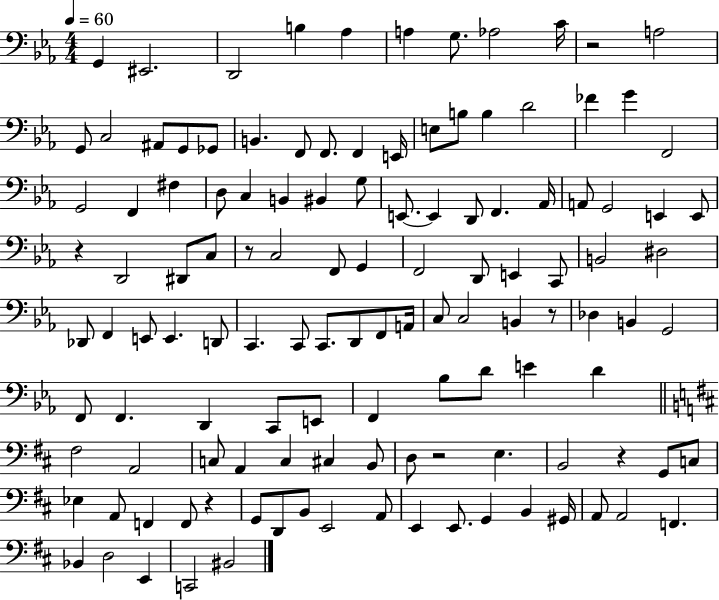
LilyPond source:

{
  \clef bass
  \numericTimeSignature
  \time 4/4
  \key ees \major
  \tempo 4 = 60
  g,4 eis,2. | d,2 b4 aes4 | a4 g8. aes2 c'16 | r2 a2 | \break g,8 c2 ais,8 g,8 ges,8 | b,4. f,8 f,8. f,4 e,16 | e8 b8 b4 d'2 | fes'4 g'4 f,2 | \break g,2 f,4 fis4 | d8 c4 b,4 bis,4 g8 | e,8.~ e,4 d,8 f,4. aes,16 | a,8 g,2 e,4 e,8 | \break r4 d,2 dis,8 c8 | r8 c2 f,8 g,4 | f,2 d,8 e,4 c,8 | b,2 dis2 | \break des,8 f,4 e,8 e,4. d,8 | c,4. c,8 c,8. d,8 f,8 a,16 | c8 c2 b,4 r8 | des4 b,4 g,2 | \break f,8 f,4. d,4 c,8 e,8 | f,4 bes8 d'8 e'4 d'4 | \bar "||" \break \key d \major fis2 a,2 | c8 a,4 c4 cis4 b,8 | d8 r2 e4. | b,2 r4 g,8 c8 | \break ees4 a,8 f,4 f,8 r4 | g,8 d,8 b,8 e,2 a,8 | e,4 e,8. g,4 b,4 gis,16 | a,8 a,2 f,4. | \break bes,4 d2 e,4 | c,2 bis,2 | \bar "|."
}